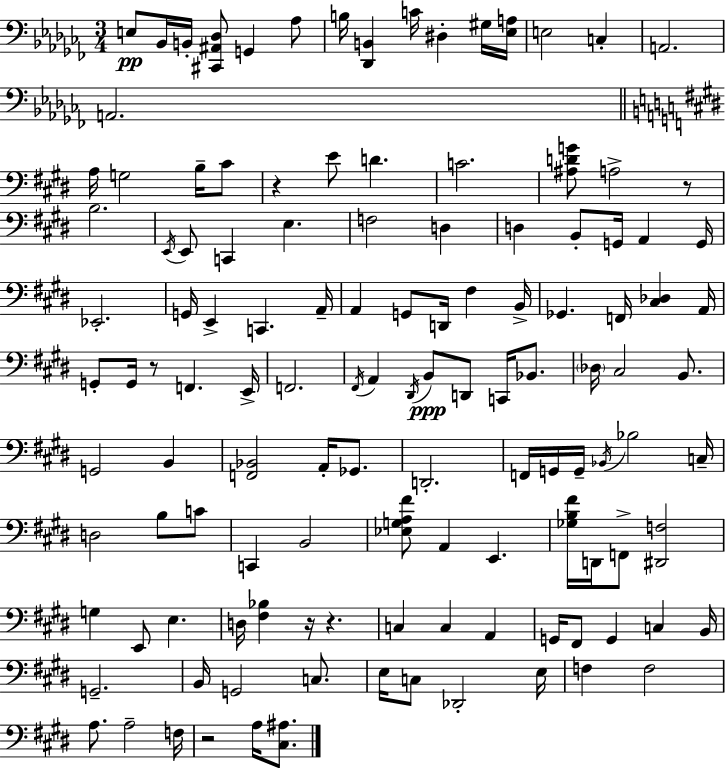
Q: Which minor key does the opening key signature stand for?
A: Ab minor